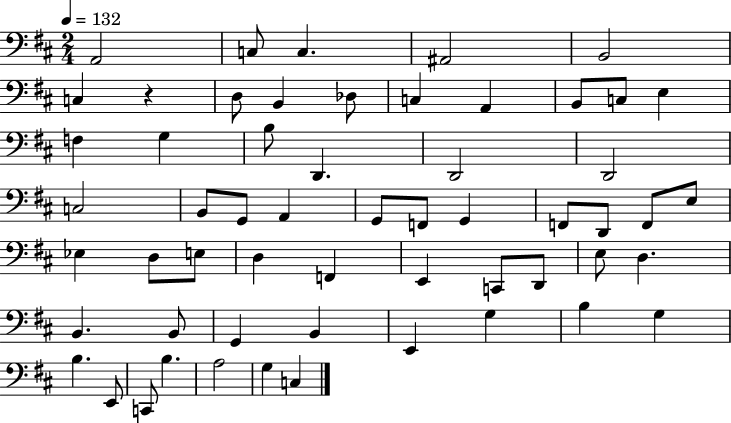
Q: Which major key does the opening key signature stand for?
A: D major